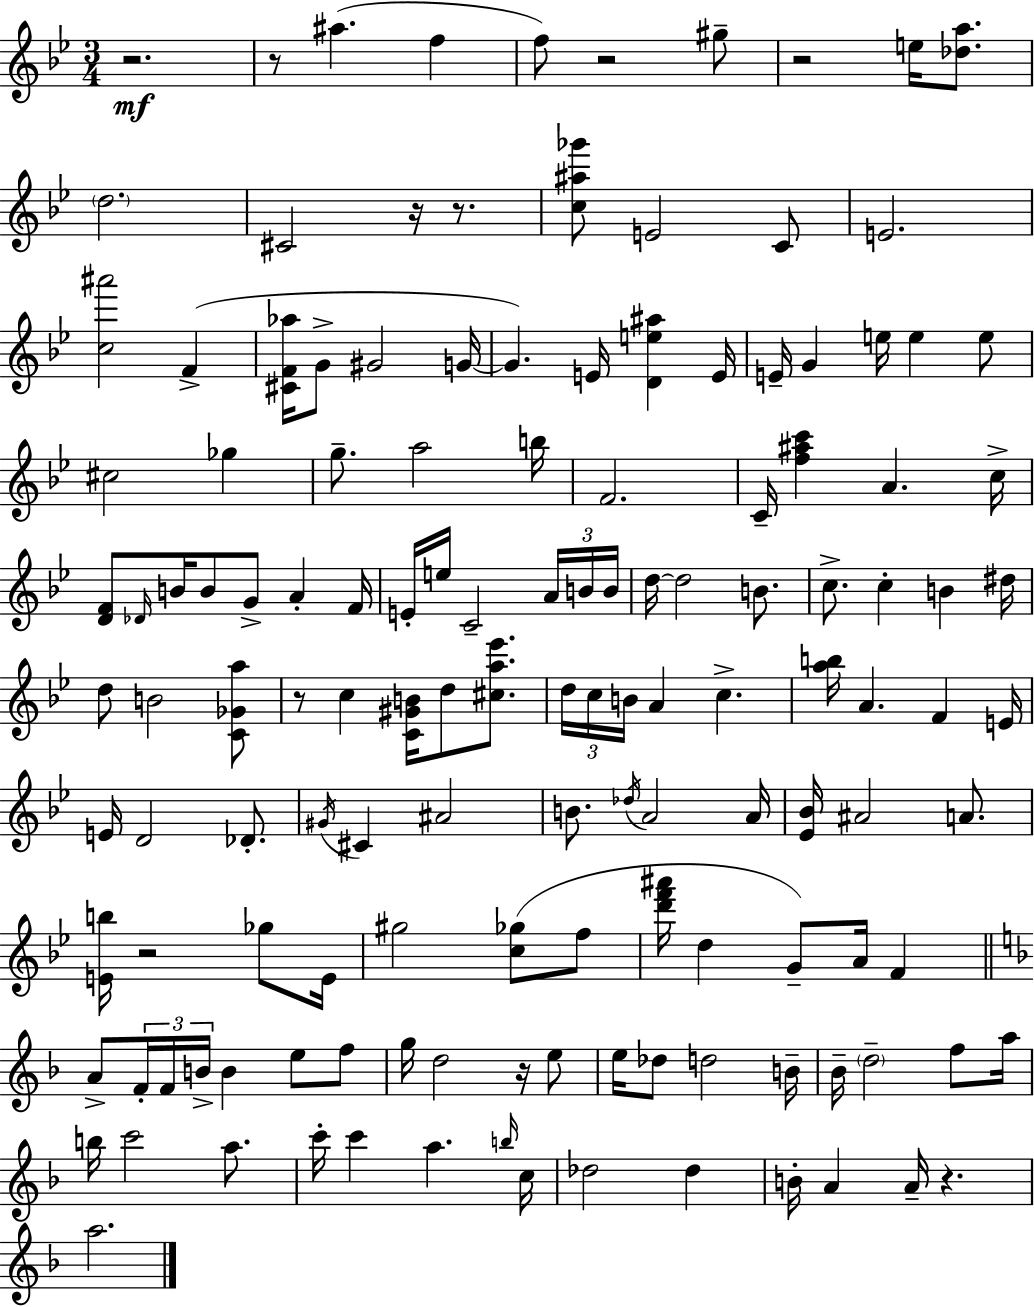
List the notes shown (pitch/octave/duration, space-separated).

R/h. R/e A#5/q. F5/q F5/e R/h G#5/e R/h E5/s [Db5,A5]/e. D5/h. C#4/h R/s R/e. [C5,A#5,Gb6]/e E4/h C4/e E4/h. [C5,A#6]/h F4/q [C#4,F4,Ab5]/s G4/e G#4/h G4/s G4/q. E4/s [D4,E5,A#5]/q E4/s E4/s G4/q E5/s E5/q E5/e C#5/h Gb5/q G5/e. A5/h B5/s F4/h. C4/s [F5,A#5,C6]/q A4/q. C5/s [D4,F4]/e {Db4/s} B4/s B4/e G4/e A4/q F4/s E4/s E5/s C4/h 3(A4/s B4/s B4/s) D5/s D5/h B4/e. C5/e. C5/q B4/q D#5/s D5/e B4/h [C4,Gb4,A5]/e R/e C5/q [C4,G#4,B4]/s D5/e [C#5,A5,Eb6]/e. 3(D5/s C5/s B4/s) A4/q C5/q. [A5,B5]/s A4/q. F4/q E4/s E4/s D4/h Db4/e. {G#4/s} C#4/q A#4/h B4/e. {Db5/s} A4/h A4/s [Eb4,Bb4]/s A#4/h A4/e. [E4,B5]/s R/h Gb5/e E4/s G#5/h [C5,Gb5]/e F5/e [D6,F6,A#6]/s D5/q G4/e A4/s F4/q A4/e 3(F4/s F4/s B4/s) B4/q E5/e F5/e G5/s D5/h R/s E5/e E5/s Db5/e D5/h B4/s Bb4/s D5/h F5/e A5/s B5/s C6/h A5/e. C6/s C6/q A5/q. {B5/s} C5/s Db5/h Db5/q B4/s A4/q A4/s R/q. A5/h.